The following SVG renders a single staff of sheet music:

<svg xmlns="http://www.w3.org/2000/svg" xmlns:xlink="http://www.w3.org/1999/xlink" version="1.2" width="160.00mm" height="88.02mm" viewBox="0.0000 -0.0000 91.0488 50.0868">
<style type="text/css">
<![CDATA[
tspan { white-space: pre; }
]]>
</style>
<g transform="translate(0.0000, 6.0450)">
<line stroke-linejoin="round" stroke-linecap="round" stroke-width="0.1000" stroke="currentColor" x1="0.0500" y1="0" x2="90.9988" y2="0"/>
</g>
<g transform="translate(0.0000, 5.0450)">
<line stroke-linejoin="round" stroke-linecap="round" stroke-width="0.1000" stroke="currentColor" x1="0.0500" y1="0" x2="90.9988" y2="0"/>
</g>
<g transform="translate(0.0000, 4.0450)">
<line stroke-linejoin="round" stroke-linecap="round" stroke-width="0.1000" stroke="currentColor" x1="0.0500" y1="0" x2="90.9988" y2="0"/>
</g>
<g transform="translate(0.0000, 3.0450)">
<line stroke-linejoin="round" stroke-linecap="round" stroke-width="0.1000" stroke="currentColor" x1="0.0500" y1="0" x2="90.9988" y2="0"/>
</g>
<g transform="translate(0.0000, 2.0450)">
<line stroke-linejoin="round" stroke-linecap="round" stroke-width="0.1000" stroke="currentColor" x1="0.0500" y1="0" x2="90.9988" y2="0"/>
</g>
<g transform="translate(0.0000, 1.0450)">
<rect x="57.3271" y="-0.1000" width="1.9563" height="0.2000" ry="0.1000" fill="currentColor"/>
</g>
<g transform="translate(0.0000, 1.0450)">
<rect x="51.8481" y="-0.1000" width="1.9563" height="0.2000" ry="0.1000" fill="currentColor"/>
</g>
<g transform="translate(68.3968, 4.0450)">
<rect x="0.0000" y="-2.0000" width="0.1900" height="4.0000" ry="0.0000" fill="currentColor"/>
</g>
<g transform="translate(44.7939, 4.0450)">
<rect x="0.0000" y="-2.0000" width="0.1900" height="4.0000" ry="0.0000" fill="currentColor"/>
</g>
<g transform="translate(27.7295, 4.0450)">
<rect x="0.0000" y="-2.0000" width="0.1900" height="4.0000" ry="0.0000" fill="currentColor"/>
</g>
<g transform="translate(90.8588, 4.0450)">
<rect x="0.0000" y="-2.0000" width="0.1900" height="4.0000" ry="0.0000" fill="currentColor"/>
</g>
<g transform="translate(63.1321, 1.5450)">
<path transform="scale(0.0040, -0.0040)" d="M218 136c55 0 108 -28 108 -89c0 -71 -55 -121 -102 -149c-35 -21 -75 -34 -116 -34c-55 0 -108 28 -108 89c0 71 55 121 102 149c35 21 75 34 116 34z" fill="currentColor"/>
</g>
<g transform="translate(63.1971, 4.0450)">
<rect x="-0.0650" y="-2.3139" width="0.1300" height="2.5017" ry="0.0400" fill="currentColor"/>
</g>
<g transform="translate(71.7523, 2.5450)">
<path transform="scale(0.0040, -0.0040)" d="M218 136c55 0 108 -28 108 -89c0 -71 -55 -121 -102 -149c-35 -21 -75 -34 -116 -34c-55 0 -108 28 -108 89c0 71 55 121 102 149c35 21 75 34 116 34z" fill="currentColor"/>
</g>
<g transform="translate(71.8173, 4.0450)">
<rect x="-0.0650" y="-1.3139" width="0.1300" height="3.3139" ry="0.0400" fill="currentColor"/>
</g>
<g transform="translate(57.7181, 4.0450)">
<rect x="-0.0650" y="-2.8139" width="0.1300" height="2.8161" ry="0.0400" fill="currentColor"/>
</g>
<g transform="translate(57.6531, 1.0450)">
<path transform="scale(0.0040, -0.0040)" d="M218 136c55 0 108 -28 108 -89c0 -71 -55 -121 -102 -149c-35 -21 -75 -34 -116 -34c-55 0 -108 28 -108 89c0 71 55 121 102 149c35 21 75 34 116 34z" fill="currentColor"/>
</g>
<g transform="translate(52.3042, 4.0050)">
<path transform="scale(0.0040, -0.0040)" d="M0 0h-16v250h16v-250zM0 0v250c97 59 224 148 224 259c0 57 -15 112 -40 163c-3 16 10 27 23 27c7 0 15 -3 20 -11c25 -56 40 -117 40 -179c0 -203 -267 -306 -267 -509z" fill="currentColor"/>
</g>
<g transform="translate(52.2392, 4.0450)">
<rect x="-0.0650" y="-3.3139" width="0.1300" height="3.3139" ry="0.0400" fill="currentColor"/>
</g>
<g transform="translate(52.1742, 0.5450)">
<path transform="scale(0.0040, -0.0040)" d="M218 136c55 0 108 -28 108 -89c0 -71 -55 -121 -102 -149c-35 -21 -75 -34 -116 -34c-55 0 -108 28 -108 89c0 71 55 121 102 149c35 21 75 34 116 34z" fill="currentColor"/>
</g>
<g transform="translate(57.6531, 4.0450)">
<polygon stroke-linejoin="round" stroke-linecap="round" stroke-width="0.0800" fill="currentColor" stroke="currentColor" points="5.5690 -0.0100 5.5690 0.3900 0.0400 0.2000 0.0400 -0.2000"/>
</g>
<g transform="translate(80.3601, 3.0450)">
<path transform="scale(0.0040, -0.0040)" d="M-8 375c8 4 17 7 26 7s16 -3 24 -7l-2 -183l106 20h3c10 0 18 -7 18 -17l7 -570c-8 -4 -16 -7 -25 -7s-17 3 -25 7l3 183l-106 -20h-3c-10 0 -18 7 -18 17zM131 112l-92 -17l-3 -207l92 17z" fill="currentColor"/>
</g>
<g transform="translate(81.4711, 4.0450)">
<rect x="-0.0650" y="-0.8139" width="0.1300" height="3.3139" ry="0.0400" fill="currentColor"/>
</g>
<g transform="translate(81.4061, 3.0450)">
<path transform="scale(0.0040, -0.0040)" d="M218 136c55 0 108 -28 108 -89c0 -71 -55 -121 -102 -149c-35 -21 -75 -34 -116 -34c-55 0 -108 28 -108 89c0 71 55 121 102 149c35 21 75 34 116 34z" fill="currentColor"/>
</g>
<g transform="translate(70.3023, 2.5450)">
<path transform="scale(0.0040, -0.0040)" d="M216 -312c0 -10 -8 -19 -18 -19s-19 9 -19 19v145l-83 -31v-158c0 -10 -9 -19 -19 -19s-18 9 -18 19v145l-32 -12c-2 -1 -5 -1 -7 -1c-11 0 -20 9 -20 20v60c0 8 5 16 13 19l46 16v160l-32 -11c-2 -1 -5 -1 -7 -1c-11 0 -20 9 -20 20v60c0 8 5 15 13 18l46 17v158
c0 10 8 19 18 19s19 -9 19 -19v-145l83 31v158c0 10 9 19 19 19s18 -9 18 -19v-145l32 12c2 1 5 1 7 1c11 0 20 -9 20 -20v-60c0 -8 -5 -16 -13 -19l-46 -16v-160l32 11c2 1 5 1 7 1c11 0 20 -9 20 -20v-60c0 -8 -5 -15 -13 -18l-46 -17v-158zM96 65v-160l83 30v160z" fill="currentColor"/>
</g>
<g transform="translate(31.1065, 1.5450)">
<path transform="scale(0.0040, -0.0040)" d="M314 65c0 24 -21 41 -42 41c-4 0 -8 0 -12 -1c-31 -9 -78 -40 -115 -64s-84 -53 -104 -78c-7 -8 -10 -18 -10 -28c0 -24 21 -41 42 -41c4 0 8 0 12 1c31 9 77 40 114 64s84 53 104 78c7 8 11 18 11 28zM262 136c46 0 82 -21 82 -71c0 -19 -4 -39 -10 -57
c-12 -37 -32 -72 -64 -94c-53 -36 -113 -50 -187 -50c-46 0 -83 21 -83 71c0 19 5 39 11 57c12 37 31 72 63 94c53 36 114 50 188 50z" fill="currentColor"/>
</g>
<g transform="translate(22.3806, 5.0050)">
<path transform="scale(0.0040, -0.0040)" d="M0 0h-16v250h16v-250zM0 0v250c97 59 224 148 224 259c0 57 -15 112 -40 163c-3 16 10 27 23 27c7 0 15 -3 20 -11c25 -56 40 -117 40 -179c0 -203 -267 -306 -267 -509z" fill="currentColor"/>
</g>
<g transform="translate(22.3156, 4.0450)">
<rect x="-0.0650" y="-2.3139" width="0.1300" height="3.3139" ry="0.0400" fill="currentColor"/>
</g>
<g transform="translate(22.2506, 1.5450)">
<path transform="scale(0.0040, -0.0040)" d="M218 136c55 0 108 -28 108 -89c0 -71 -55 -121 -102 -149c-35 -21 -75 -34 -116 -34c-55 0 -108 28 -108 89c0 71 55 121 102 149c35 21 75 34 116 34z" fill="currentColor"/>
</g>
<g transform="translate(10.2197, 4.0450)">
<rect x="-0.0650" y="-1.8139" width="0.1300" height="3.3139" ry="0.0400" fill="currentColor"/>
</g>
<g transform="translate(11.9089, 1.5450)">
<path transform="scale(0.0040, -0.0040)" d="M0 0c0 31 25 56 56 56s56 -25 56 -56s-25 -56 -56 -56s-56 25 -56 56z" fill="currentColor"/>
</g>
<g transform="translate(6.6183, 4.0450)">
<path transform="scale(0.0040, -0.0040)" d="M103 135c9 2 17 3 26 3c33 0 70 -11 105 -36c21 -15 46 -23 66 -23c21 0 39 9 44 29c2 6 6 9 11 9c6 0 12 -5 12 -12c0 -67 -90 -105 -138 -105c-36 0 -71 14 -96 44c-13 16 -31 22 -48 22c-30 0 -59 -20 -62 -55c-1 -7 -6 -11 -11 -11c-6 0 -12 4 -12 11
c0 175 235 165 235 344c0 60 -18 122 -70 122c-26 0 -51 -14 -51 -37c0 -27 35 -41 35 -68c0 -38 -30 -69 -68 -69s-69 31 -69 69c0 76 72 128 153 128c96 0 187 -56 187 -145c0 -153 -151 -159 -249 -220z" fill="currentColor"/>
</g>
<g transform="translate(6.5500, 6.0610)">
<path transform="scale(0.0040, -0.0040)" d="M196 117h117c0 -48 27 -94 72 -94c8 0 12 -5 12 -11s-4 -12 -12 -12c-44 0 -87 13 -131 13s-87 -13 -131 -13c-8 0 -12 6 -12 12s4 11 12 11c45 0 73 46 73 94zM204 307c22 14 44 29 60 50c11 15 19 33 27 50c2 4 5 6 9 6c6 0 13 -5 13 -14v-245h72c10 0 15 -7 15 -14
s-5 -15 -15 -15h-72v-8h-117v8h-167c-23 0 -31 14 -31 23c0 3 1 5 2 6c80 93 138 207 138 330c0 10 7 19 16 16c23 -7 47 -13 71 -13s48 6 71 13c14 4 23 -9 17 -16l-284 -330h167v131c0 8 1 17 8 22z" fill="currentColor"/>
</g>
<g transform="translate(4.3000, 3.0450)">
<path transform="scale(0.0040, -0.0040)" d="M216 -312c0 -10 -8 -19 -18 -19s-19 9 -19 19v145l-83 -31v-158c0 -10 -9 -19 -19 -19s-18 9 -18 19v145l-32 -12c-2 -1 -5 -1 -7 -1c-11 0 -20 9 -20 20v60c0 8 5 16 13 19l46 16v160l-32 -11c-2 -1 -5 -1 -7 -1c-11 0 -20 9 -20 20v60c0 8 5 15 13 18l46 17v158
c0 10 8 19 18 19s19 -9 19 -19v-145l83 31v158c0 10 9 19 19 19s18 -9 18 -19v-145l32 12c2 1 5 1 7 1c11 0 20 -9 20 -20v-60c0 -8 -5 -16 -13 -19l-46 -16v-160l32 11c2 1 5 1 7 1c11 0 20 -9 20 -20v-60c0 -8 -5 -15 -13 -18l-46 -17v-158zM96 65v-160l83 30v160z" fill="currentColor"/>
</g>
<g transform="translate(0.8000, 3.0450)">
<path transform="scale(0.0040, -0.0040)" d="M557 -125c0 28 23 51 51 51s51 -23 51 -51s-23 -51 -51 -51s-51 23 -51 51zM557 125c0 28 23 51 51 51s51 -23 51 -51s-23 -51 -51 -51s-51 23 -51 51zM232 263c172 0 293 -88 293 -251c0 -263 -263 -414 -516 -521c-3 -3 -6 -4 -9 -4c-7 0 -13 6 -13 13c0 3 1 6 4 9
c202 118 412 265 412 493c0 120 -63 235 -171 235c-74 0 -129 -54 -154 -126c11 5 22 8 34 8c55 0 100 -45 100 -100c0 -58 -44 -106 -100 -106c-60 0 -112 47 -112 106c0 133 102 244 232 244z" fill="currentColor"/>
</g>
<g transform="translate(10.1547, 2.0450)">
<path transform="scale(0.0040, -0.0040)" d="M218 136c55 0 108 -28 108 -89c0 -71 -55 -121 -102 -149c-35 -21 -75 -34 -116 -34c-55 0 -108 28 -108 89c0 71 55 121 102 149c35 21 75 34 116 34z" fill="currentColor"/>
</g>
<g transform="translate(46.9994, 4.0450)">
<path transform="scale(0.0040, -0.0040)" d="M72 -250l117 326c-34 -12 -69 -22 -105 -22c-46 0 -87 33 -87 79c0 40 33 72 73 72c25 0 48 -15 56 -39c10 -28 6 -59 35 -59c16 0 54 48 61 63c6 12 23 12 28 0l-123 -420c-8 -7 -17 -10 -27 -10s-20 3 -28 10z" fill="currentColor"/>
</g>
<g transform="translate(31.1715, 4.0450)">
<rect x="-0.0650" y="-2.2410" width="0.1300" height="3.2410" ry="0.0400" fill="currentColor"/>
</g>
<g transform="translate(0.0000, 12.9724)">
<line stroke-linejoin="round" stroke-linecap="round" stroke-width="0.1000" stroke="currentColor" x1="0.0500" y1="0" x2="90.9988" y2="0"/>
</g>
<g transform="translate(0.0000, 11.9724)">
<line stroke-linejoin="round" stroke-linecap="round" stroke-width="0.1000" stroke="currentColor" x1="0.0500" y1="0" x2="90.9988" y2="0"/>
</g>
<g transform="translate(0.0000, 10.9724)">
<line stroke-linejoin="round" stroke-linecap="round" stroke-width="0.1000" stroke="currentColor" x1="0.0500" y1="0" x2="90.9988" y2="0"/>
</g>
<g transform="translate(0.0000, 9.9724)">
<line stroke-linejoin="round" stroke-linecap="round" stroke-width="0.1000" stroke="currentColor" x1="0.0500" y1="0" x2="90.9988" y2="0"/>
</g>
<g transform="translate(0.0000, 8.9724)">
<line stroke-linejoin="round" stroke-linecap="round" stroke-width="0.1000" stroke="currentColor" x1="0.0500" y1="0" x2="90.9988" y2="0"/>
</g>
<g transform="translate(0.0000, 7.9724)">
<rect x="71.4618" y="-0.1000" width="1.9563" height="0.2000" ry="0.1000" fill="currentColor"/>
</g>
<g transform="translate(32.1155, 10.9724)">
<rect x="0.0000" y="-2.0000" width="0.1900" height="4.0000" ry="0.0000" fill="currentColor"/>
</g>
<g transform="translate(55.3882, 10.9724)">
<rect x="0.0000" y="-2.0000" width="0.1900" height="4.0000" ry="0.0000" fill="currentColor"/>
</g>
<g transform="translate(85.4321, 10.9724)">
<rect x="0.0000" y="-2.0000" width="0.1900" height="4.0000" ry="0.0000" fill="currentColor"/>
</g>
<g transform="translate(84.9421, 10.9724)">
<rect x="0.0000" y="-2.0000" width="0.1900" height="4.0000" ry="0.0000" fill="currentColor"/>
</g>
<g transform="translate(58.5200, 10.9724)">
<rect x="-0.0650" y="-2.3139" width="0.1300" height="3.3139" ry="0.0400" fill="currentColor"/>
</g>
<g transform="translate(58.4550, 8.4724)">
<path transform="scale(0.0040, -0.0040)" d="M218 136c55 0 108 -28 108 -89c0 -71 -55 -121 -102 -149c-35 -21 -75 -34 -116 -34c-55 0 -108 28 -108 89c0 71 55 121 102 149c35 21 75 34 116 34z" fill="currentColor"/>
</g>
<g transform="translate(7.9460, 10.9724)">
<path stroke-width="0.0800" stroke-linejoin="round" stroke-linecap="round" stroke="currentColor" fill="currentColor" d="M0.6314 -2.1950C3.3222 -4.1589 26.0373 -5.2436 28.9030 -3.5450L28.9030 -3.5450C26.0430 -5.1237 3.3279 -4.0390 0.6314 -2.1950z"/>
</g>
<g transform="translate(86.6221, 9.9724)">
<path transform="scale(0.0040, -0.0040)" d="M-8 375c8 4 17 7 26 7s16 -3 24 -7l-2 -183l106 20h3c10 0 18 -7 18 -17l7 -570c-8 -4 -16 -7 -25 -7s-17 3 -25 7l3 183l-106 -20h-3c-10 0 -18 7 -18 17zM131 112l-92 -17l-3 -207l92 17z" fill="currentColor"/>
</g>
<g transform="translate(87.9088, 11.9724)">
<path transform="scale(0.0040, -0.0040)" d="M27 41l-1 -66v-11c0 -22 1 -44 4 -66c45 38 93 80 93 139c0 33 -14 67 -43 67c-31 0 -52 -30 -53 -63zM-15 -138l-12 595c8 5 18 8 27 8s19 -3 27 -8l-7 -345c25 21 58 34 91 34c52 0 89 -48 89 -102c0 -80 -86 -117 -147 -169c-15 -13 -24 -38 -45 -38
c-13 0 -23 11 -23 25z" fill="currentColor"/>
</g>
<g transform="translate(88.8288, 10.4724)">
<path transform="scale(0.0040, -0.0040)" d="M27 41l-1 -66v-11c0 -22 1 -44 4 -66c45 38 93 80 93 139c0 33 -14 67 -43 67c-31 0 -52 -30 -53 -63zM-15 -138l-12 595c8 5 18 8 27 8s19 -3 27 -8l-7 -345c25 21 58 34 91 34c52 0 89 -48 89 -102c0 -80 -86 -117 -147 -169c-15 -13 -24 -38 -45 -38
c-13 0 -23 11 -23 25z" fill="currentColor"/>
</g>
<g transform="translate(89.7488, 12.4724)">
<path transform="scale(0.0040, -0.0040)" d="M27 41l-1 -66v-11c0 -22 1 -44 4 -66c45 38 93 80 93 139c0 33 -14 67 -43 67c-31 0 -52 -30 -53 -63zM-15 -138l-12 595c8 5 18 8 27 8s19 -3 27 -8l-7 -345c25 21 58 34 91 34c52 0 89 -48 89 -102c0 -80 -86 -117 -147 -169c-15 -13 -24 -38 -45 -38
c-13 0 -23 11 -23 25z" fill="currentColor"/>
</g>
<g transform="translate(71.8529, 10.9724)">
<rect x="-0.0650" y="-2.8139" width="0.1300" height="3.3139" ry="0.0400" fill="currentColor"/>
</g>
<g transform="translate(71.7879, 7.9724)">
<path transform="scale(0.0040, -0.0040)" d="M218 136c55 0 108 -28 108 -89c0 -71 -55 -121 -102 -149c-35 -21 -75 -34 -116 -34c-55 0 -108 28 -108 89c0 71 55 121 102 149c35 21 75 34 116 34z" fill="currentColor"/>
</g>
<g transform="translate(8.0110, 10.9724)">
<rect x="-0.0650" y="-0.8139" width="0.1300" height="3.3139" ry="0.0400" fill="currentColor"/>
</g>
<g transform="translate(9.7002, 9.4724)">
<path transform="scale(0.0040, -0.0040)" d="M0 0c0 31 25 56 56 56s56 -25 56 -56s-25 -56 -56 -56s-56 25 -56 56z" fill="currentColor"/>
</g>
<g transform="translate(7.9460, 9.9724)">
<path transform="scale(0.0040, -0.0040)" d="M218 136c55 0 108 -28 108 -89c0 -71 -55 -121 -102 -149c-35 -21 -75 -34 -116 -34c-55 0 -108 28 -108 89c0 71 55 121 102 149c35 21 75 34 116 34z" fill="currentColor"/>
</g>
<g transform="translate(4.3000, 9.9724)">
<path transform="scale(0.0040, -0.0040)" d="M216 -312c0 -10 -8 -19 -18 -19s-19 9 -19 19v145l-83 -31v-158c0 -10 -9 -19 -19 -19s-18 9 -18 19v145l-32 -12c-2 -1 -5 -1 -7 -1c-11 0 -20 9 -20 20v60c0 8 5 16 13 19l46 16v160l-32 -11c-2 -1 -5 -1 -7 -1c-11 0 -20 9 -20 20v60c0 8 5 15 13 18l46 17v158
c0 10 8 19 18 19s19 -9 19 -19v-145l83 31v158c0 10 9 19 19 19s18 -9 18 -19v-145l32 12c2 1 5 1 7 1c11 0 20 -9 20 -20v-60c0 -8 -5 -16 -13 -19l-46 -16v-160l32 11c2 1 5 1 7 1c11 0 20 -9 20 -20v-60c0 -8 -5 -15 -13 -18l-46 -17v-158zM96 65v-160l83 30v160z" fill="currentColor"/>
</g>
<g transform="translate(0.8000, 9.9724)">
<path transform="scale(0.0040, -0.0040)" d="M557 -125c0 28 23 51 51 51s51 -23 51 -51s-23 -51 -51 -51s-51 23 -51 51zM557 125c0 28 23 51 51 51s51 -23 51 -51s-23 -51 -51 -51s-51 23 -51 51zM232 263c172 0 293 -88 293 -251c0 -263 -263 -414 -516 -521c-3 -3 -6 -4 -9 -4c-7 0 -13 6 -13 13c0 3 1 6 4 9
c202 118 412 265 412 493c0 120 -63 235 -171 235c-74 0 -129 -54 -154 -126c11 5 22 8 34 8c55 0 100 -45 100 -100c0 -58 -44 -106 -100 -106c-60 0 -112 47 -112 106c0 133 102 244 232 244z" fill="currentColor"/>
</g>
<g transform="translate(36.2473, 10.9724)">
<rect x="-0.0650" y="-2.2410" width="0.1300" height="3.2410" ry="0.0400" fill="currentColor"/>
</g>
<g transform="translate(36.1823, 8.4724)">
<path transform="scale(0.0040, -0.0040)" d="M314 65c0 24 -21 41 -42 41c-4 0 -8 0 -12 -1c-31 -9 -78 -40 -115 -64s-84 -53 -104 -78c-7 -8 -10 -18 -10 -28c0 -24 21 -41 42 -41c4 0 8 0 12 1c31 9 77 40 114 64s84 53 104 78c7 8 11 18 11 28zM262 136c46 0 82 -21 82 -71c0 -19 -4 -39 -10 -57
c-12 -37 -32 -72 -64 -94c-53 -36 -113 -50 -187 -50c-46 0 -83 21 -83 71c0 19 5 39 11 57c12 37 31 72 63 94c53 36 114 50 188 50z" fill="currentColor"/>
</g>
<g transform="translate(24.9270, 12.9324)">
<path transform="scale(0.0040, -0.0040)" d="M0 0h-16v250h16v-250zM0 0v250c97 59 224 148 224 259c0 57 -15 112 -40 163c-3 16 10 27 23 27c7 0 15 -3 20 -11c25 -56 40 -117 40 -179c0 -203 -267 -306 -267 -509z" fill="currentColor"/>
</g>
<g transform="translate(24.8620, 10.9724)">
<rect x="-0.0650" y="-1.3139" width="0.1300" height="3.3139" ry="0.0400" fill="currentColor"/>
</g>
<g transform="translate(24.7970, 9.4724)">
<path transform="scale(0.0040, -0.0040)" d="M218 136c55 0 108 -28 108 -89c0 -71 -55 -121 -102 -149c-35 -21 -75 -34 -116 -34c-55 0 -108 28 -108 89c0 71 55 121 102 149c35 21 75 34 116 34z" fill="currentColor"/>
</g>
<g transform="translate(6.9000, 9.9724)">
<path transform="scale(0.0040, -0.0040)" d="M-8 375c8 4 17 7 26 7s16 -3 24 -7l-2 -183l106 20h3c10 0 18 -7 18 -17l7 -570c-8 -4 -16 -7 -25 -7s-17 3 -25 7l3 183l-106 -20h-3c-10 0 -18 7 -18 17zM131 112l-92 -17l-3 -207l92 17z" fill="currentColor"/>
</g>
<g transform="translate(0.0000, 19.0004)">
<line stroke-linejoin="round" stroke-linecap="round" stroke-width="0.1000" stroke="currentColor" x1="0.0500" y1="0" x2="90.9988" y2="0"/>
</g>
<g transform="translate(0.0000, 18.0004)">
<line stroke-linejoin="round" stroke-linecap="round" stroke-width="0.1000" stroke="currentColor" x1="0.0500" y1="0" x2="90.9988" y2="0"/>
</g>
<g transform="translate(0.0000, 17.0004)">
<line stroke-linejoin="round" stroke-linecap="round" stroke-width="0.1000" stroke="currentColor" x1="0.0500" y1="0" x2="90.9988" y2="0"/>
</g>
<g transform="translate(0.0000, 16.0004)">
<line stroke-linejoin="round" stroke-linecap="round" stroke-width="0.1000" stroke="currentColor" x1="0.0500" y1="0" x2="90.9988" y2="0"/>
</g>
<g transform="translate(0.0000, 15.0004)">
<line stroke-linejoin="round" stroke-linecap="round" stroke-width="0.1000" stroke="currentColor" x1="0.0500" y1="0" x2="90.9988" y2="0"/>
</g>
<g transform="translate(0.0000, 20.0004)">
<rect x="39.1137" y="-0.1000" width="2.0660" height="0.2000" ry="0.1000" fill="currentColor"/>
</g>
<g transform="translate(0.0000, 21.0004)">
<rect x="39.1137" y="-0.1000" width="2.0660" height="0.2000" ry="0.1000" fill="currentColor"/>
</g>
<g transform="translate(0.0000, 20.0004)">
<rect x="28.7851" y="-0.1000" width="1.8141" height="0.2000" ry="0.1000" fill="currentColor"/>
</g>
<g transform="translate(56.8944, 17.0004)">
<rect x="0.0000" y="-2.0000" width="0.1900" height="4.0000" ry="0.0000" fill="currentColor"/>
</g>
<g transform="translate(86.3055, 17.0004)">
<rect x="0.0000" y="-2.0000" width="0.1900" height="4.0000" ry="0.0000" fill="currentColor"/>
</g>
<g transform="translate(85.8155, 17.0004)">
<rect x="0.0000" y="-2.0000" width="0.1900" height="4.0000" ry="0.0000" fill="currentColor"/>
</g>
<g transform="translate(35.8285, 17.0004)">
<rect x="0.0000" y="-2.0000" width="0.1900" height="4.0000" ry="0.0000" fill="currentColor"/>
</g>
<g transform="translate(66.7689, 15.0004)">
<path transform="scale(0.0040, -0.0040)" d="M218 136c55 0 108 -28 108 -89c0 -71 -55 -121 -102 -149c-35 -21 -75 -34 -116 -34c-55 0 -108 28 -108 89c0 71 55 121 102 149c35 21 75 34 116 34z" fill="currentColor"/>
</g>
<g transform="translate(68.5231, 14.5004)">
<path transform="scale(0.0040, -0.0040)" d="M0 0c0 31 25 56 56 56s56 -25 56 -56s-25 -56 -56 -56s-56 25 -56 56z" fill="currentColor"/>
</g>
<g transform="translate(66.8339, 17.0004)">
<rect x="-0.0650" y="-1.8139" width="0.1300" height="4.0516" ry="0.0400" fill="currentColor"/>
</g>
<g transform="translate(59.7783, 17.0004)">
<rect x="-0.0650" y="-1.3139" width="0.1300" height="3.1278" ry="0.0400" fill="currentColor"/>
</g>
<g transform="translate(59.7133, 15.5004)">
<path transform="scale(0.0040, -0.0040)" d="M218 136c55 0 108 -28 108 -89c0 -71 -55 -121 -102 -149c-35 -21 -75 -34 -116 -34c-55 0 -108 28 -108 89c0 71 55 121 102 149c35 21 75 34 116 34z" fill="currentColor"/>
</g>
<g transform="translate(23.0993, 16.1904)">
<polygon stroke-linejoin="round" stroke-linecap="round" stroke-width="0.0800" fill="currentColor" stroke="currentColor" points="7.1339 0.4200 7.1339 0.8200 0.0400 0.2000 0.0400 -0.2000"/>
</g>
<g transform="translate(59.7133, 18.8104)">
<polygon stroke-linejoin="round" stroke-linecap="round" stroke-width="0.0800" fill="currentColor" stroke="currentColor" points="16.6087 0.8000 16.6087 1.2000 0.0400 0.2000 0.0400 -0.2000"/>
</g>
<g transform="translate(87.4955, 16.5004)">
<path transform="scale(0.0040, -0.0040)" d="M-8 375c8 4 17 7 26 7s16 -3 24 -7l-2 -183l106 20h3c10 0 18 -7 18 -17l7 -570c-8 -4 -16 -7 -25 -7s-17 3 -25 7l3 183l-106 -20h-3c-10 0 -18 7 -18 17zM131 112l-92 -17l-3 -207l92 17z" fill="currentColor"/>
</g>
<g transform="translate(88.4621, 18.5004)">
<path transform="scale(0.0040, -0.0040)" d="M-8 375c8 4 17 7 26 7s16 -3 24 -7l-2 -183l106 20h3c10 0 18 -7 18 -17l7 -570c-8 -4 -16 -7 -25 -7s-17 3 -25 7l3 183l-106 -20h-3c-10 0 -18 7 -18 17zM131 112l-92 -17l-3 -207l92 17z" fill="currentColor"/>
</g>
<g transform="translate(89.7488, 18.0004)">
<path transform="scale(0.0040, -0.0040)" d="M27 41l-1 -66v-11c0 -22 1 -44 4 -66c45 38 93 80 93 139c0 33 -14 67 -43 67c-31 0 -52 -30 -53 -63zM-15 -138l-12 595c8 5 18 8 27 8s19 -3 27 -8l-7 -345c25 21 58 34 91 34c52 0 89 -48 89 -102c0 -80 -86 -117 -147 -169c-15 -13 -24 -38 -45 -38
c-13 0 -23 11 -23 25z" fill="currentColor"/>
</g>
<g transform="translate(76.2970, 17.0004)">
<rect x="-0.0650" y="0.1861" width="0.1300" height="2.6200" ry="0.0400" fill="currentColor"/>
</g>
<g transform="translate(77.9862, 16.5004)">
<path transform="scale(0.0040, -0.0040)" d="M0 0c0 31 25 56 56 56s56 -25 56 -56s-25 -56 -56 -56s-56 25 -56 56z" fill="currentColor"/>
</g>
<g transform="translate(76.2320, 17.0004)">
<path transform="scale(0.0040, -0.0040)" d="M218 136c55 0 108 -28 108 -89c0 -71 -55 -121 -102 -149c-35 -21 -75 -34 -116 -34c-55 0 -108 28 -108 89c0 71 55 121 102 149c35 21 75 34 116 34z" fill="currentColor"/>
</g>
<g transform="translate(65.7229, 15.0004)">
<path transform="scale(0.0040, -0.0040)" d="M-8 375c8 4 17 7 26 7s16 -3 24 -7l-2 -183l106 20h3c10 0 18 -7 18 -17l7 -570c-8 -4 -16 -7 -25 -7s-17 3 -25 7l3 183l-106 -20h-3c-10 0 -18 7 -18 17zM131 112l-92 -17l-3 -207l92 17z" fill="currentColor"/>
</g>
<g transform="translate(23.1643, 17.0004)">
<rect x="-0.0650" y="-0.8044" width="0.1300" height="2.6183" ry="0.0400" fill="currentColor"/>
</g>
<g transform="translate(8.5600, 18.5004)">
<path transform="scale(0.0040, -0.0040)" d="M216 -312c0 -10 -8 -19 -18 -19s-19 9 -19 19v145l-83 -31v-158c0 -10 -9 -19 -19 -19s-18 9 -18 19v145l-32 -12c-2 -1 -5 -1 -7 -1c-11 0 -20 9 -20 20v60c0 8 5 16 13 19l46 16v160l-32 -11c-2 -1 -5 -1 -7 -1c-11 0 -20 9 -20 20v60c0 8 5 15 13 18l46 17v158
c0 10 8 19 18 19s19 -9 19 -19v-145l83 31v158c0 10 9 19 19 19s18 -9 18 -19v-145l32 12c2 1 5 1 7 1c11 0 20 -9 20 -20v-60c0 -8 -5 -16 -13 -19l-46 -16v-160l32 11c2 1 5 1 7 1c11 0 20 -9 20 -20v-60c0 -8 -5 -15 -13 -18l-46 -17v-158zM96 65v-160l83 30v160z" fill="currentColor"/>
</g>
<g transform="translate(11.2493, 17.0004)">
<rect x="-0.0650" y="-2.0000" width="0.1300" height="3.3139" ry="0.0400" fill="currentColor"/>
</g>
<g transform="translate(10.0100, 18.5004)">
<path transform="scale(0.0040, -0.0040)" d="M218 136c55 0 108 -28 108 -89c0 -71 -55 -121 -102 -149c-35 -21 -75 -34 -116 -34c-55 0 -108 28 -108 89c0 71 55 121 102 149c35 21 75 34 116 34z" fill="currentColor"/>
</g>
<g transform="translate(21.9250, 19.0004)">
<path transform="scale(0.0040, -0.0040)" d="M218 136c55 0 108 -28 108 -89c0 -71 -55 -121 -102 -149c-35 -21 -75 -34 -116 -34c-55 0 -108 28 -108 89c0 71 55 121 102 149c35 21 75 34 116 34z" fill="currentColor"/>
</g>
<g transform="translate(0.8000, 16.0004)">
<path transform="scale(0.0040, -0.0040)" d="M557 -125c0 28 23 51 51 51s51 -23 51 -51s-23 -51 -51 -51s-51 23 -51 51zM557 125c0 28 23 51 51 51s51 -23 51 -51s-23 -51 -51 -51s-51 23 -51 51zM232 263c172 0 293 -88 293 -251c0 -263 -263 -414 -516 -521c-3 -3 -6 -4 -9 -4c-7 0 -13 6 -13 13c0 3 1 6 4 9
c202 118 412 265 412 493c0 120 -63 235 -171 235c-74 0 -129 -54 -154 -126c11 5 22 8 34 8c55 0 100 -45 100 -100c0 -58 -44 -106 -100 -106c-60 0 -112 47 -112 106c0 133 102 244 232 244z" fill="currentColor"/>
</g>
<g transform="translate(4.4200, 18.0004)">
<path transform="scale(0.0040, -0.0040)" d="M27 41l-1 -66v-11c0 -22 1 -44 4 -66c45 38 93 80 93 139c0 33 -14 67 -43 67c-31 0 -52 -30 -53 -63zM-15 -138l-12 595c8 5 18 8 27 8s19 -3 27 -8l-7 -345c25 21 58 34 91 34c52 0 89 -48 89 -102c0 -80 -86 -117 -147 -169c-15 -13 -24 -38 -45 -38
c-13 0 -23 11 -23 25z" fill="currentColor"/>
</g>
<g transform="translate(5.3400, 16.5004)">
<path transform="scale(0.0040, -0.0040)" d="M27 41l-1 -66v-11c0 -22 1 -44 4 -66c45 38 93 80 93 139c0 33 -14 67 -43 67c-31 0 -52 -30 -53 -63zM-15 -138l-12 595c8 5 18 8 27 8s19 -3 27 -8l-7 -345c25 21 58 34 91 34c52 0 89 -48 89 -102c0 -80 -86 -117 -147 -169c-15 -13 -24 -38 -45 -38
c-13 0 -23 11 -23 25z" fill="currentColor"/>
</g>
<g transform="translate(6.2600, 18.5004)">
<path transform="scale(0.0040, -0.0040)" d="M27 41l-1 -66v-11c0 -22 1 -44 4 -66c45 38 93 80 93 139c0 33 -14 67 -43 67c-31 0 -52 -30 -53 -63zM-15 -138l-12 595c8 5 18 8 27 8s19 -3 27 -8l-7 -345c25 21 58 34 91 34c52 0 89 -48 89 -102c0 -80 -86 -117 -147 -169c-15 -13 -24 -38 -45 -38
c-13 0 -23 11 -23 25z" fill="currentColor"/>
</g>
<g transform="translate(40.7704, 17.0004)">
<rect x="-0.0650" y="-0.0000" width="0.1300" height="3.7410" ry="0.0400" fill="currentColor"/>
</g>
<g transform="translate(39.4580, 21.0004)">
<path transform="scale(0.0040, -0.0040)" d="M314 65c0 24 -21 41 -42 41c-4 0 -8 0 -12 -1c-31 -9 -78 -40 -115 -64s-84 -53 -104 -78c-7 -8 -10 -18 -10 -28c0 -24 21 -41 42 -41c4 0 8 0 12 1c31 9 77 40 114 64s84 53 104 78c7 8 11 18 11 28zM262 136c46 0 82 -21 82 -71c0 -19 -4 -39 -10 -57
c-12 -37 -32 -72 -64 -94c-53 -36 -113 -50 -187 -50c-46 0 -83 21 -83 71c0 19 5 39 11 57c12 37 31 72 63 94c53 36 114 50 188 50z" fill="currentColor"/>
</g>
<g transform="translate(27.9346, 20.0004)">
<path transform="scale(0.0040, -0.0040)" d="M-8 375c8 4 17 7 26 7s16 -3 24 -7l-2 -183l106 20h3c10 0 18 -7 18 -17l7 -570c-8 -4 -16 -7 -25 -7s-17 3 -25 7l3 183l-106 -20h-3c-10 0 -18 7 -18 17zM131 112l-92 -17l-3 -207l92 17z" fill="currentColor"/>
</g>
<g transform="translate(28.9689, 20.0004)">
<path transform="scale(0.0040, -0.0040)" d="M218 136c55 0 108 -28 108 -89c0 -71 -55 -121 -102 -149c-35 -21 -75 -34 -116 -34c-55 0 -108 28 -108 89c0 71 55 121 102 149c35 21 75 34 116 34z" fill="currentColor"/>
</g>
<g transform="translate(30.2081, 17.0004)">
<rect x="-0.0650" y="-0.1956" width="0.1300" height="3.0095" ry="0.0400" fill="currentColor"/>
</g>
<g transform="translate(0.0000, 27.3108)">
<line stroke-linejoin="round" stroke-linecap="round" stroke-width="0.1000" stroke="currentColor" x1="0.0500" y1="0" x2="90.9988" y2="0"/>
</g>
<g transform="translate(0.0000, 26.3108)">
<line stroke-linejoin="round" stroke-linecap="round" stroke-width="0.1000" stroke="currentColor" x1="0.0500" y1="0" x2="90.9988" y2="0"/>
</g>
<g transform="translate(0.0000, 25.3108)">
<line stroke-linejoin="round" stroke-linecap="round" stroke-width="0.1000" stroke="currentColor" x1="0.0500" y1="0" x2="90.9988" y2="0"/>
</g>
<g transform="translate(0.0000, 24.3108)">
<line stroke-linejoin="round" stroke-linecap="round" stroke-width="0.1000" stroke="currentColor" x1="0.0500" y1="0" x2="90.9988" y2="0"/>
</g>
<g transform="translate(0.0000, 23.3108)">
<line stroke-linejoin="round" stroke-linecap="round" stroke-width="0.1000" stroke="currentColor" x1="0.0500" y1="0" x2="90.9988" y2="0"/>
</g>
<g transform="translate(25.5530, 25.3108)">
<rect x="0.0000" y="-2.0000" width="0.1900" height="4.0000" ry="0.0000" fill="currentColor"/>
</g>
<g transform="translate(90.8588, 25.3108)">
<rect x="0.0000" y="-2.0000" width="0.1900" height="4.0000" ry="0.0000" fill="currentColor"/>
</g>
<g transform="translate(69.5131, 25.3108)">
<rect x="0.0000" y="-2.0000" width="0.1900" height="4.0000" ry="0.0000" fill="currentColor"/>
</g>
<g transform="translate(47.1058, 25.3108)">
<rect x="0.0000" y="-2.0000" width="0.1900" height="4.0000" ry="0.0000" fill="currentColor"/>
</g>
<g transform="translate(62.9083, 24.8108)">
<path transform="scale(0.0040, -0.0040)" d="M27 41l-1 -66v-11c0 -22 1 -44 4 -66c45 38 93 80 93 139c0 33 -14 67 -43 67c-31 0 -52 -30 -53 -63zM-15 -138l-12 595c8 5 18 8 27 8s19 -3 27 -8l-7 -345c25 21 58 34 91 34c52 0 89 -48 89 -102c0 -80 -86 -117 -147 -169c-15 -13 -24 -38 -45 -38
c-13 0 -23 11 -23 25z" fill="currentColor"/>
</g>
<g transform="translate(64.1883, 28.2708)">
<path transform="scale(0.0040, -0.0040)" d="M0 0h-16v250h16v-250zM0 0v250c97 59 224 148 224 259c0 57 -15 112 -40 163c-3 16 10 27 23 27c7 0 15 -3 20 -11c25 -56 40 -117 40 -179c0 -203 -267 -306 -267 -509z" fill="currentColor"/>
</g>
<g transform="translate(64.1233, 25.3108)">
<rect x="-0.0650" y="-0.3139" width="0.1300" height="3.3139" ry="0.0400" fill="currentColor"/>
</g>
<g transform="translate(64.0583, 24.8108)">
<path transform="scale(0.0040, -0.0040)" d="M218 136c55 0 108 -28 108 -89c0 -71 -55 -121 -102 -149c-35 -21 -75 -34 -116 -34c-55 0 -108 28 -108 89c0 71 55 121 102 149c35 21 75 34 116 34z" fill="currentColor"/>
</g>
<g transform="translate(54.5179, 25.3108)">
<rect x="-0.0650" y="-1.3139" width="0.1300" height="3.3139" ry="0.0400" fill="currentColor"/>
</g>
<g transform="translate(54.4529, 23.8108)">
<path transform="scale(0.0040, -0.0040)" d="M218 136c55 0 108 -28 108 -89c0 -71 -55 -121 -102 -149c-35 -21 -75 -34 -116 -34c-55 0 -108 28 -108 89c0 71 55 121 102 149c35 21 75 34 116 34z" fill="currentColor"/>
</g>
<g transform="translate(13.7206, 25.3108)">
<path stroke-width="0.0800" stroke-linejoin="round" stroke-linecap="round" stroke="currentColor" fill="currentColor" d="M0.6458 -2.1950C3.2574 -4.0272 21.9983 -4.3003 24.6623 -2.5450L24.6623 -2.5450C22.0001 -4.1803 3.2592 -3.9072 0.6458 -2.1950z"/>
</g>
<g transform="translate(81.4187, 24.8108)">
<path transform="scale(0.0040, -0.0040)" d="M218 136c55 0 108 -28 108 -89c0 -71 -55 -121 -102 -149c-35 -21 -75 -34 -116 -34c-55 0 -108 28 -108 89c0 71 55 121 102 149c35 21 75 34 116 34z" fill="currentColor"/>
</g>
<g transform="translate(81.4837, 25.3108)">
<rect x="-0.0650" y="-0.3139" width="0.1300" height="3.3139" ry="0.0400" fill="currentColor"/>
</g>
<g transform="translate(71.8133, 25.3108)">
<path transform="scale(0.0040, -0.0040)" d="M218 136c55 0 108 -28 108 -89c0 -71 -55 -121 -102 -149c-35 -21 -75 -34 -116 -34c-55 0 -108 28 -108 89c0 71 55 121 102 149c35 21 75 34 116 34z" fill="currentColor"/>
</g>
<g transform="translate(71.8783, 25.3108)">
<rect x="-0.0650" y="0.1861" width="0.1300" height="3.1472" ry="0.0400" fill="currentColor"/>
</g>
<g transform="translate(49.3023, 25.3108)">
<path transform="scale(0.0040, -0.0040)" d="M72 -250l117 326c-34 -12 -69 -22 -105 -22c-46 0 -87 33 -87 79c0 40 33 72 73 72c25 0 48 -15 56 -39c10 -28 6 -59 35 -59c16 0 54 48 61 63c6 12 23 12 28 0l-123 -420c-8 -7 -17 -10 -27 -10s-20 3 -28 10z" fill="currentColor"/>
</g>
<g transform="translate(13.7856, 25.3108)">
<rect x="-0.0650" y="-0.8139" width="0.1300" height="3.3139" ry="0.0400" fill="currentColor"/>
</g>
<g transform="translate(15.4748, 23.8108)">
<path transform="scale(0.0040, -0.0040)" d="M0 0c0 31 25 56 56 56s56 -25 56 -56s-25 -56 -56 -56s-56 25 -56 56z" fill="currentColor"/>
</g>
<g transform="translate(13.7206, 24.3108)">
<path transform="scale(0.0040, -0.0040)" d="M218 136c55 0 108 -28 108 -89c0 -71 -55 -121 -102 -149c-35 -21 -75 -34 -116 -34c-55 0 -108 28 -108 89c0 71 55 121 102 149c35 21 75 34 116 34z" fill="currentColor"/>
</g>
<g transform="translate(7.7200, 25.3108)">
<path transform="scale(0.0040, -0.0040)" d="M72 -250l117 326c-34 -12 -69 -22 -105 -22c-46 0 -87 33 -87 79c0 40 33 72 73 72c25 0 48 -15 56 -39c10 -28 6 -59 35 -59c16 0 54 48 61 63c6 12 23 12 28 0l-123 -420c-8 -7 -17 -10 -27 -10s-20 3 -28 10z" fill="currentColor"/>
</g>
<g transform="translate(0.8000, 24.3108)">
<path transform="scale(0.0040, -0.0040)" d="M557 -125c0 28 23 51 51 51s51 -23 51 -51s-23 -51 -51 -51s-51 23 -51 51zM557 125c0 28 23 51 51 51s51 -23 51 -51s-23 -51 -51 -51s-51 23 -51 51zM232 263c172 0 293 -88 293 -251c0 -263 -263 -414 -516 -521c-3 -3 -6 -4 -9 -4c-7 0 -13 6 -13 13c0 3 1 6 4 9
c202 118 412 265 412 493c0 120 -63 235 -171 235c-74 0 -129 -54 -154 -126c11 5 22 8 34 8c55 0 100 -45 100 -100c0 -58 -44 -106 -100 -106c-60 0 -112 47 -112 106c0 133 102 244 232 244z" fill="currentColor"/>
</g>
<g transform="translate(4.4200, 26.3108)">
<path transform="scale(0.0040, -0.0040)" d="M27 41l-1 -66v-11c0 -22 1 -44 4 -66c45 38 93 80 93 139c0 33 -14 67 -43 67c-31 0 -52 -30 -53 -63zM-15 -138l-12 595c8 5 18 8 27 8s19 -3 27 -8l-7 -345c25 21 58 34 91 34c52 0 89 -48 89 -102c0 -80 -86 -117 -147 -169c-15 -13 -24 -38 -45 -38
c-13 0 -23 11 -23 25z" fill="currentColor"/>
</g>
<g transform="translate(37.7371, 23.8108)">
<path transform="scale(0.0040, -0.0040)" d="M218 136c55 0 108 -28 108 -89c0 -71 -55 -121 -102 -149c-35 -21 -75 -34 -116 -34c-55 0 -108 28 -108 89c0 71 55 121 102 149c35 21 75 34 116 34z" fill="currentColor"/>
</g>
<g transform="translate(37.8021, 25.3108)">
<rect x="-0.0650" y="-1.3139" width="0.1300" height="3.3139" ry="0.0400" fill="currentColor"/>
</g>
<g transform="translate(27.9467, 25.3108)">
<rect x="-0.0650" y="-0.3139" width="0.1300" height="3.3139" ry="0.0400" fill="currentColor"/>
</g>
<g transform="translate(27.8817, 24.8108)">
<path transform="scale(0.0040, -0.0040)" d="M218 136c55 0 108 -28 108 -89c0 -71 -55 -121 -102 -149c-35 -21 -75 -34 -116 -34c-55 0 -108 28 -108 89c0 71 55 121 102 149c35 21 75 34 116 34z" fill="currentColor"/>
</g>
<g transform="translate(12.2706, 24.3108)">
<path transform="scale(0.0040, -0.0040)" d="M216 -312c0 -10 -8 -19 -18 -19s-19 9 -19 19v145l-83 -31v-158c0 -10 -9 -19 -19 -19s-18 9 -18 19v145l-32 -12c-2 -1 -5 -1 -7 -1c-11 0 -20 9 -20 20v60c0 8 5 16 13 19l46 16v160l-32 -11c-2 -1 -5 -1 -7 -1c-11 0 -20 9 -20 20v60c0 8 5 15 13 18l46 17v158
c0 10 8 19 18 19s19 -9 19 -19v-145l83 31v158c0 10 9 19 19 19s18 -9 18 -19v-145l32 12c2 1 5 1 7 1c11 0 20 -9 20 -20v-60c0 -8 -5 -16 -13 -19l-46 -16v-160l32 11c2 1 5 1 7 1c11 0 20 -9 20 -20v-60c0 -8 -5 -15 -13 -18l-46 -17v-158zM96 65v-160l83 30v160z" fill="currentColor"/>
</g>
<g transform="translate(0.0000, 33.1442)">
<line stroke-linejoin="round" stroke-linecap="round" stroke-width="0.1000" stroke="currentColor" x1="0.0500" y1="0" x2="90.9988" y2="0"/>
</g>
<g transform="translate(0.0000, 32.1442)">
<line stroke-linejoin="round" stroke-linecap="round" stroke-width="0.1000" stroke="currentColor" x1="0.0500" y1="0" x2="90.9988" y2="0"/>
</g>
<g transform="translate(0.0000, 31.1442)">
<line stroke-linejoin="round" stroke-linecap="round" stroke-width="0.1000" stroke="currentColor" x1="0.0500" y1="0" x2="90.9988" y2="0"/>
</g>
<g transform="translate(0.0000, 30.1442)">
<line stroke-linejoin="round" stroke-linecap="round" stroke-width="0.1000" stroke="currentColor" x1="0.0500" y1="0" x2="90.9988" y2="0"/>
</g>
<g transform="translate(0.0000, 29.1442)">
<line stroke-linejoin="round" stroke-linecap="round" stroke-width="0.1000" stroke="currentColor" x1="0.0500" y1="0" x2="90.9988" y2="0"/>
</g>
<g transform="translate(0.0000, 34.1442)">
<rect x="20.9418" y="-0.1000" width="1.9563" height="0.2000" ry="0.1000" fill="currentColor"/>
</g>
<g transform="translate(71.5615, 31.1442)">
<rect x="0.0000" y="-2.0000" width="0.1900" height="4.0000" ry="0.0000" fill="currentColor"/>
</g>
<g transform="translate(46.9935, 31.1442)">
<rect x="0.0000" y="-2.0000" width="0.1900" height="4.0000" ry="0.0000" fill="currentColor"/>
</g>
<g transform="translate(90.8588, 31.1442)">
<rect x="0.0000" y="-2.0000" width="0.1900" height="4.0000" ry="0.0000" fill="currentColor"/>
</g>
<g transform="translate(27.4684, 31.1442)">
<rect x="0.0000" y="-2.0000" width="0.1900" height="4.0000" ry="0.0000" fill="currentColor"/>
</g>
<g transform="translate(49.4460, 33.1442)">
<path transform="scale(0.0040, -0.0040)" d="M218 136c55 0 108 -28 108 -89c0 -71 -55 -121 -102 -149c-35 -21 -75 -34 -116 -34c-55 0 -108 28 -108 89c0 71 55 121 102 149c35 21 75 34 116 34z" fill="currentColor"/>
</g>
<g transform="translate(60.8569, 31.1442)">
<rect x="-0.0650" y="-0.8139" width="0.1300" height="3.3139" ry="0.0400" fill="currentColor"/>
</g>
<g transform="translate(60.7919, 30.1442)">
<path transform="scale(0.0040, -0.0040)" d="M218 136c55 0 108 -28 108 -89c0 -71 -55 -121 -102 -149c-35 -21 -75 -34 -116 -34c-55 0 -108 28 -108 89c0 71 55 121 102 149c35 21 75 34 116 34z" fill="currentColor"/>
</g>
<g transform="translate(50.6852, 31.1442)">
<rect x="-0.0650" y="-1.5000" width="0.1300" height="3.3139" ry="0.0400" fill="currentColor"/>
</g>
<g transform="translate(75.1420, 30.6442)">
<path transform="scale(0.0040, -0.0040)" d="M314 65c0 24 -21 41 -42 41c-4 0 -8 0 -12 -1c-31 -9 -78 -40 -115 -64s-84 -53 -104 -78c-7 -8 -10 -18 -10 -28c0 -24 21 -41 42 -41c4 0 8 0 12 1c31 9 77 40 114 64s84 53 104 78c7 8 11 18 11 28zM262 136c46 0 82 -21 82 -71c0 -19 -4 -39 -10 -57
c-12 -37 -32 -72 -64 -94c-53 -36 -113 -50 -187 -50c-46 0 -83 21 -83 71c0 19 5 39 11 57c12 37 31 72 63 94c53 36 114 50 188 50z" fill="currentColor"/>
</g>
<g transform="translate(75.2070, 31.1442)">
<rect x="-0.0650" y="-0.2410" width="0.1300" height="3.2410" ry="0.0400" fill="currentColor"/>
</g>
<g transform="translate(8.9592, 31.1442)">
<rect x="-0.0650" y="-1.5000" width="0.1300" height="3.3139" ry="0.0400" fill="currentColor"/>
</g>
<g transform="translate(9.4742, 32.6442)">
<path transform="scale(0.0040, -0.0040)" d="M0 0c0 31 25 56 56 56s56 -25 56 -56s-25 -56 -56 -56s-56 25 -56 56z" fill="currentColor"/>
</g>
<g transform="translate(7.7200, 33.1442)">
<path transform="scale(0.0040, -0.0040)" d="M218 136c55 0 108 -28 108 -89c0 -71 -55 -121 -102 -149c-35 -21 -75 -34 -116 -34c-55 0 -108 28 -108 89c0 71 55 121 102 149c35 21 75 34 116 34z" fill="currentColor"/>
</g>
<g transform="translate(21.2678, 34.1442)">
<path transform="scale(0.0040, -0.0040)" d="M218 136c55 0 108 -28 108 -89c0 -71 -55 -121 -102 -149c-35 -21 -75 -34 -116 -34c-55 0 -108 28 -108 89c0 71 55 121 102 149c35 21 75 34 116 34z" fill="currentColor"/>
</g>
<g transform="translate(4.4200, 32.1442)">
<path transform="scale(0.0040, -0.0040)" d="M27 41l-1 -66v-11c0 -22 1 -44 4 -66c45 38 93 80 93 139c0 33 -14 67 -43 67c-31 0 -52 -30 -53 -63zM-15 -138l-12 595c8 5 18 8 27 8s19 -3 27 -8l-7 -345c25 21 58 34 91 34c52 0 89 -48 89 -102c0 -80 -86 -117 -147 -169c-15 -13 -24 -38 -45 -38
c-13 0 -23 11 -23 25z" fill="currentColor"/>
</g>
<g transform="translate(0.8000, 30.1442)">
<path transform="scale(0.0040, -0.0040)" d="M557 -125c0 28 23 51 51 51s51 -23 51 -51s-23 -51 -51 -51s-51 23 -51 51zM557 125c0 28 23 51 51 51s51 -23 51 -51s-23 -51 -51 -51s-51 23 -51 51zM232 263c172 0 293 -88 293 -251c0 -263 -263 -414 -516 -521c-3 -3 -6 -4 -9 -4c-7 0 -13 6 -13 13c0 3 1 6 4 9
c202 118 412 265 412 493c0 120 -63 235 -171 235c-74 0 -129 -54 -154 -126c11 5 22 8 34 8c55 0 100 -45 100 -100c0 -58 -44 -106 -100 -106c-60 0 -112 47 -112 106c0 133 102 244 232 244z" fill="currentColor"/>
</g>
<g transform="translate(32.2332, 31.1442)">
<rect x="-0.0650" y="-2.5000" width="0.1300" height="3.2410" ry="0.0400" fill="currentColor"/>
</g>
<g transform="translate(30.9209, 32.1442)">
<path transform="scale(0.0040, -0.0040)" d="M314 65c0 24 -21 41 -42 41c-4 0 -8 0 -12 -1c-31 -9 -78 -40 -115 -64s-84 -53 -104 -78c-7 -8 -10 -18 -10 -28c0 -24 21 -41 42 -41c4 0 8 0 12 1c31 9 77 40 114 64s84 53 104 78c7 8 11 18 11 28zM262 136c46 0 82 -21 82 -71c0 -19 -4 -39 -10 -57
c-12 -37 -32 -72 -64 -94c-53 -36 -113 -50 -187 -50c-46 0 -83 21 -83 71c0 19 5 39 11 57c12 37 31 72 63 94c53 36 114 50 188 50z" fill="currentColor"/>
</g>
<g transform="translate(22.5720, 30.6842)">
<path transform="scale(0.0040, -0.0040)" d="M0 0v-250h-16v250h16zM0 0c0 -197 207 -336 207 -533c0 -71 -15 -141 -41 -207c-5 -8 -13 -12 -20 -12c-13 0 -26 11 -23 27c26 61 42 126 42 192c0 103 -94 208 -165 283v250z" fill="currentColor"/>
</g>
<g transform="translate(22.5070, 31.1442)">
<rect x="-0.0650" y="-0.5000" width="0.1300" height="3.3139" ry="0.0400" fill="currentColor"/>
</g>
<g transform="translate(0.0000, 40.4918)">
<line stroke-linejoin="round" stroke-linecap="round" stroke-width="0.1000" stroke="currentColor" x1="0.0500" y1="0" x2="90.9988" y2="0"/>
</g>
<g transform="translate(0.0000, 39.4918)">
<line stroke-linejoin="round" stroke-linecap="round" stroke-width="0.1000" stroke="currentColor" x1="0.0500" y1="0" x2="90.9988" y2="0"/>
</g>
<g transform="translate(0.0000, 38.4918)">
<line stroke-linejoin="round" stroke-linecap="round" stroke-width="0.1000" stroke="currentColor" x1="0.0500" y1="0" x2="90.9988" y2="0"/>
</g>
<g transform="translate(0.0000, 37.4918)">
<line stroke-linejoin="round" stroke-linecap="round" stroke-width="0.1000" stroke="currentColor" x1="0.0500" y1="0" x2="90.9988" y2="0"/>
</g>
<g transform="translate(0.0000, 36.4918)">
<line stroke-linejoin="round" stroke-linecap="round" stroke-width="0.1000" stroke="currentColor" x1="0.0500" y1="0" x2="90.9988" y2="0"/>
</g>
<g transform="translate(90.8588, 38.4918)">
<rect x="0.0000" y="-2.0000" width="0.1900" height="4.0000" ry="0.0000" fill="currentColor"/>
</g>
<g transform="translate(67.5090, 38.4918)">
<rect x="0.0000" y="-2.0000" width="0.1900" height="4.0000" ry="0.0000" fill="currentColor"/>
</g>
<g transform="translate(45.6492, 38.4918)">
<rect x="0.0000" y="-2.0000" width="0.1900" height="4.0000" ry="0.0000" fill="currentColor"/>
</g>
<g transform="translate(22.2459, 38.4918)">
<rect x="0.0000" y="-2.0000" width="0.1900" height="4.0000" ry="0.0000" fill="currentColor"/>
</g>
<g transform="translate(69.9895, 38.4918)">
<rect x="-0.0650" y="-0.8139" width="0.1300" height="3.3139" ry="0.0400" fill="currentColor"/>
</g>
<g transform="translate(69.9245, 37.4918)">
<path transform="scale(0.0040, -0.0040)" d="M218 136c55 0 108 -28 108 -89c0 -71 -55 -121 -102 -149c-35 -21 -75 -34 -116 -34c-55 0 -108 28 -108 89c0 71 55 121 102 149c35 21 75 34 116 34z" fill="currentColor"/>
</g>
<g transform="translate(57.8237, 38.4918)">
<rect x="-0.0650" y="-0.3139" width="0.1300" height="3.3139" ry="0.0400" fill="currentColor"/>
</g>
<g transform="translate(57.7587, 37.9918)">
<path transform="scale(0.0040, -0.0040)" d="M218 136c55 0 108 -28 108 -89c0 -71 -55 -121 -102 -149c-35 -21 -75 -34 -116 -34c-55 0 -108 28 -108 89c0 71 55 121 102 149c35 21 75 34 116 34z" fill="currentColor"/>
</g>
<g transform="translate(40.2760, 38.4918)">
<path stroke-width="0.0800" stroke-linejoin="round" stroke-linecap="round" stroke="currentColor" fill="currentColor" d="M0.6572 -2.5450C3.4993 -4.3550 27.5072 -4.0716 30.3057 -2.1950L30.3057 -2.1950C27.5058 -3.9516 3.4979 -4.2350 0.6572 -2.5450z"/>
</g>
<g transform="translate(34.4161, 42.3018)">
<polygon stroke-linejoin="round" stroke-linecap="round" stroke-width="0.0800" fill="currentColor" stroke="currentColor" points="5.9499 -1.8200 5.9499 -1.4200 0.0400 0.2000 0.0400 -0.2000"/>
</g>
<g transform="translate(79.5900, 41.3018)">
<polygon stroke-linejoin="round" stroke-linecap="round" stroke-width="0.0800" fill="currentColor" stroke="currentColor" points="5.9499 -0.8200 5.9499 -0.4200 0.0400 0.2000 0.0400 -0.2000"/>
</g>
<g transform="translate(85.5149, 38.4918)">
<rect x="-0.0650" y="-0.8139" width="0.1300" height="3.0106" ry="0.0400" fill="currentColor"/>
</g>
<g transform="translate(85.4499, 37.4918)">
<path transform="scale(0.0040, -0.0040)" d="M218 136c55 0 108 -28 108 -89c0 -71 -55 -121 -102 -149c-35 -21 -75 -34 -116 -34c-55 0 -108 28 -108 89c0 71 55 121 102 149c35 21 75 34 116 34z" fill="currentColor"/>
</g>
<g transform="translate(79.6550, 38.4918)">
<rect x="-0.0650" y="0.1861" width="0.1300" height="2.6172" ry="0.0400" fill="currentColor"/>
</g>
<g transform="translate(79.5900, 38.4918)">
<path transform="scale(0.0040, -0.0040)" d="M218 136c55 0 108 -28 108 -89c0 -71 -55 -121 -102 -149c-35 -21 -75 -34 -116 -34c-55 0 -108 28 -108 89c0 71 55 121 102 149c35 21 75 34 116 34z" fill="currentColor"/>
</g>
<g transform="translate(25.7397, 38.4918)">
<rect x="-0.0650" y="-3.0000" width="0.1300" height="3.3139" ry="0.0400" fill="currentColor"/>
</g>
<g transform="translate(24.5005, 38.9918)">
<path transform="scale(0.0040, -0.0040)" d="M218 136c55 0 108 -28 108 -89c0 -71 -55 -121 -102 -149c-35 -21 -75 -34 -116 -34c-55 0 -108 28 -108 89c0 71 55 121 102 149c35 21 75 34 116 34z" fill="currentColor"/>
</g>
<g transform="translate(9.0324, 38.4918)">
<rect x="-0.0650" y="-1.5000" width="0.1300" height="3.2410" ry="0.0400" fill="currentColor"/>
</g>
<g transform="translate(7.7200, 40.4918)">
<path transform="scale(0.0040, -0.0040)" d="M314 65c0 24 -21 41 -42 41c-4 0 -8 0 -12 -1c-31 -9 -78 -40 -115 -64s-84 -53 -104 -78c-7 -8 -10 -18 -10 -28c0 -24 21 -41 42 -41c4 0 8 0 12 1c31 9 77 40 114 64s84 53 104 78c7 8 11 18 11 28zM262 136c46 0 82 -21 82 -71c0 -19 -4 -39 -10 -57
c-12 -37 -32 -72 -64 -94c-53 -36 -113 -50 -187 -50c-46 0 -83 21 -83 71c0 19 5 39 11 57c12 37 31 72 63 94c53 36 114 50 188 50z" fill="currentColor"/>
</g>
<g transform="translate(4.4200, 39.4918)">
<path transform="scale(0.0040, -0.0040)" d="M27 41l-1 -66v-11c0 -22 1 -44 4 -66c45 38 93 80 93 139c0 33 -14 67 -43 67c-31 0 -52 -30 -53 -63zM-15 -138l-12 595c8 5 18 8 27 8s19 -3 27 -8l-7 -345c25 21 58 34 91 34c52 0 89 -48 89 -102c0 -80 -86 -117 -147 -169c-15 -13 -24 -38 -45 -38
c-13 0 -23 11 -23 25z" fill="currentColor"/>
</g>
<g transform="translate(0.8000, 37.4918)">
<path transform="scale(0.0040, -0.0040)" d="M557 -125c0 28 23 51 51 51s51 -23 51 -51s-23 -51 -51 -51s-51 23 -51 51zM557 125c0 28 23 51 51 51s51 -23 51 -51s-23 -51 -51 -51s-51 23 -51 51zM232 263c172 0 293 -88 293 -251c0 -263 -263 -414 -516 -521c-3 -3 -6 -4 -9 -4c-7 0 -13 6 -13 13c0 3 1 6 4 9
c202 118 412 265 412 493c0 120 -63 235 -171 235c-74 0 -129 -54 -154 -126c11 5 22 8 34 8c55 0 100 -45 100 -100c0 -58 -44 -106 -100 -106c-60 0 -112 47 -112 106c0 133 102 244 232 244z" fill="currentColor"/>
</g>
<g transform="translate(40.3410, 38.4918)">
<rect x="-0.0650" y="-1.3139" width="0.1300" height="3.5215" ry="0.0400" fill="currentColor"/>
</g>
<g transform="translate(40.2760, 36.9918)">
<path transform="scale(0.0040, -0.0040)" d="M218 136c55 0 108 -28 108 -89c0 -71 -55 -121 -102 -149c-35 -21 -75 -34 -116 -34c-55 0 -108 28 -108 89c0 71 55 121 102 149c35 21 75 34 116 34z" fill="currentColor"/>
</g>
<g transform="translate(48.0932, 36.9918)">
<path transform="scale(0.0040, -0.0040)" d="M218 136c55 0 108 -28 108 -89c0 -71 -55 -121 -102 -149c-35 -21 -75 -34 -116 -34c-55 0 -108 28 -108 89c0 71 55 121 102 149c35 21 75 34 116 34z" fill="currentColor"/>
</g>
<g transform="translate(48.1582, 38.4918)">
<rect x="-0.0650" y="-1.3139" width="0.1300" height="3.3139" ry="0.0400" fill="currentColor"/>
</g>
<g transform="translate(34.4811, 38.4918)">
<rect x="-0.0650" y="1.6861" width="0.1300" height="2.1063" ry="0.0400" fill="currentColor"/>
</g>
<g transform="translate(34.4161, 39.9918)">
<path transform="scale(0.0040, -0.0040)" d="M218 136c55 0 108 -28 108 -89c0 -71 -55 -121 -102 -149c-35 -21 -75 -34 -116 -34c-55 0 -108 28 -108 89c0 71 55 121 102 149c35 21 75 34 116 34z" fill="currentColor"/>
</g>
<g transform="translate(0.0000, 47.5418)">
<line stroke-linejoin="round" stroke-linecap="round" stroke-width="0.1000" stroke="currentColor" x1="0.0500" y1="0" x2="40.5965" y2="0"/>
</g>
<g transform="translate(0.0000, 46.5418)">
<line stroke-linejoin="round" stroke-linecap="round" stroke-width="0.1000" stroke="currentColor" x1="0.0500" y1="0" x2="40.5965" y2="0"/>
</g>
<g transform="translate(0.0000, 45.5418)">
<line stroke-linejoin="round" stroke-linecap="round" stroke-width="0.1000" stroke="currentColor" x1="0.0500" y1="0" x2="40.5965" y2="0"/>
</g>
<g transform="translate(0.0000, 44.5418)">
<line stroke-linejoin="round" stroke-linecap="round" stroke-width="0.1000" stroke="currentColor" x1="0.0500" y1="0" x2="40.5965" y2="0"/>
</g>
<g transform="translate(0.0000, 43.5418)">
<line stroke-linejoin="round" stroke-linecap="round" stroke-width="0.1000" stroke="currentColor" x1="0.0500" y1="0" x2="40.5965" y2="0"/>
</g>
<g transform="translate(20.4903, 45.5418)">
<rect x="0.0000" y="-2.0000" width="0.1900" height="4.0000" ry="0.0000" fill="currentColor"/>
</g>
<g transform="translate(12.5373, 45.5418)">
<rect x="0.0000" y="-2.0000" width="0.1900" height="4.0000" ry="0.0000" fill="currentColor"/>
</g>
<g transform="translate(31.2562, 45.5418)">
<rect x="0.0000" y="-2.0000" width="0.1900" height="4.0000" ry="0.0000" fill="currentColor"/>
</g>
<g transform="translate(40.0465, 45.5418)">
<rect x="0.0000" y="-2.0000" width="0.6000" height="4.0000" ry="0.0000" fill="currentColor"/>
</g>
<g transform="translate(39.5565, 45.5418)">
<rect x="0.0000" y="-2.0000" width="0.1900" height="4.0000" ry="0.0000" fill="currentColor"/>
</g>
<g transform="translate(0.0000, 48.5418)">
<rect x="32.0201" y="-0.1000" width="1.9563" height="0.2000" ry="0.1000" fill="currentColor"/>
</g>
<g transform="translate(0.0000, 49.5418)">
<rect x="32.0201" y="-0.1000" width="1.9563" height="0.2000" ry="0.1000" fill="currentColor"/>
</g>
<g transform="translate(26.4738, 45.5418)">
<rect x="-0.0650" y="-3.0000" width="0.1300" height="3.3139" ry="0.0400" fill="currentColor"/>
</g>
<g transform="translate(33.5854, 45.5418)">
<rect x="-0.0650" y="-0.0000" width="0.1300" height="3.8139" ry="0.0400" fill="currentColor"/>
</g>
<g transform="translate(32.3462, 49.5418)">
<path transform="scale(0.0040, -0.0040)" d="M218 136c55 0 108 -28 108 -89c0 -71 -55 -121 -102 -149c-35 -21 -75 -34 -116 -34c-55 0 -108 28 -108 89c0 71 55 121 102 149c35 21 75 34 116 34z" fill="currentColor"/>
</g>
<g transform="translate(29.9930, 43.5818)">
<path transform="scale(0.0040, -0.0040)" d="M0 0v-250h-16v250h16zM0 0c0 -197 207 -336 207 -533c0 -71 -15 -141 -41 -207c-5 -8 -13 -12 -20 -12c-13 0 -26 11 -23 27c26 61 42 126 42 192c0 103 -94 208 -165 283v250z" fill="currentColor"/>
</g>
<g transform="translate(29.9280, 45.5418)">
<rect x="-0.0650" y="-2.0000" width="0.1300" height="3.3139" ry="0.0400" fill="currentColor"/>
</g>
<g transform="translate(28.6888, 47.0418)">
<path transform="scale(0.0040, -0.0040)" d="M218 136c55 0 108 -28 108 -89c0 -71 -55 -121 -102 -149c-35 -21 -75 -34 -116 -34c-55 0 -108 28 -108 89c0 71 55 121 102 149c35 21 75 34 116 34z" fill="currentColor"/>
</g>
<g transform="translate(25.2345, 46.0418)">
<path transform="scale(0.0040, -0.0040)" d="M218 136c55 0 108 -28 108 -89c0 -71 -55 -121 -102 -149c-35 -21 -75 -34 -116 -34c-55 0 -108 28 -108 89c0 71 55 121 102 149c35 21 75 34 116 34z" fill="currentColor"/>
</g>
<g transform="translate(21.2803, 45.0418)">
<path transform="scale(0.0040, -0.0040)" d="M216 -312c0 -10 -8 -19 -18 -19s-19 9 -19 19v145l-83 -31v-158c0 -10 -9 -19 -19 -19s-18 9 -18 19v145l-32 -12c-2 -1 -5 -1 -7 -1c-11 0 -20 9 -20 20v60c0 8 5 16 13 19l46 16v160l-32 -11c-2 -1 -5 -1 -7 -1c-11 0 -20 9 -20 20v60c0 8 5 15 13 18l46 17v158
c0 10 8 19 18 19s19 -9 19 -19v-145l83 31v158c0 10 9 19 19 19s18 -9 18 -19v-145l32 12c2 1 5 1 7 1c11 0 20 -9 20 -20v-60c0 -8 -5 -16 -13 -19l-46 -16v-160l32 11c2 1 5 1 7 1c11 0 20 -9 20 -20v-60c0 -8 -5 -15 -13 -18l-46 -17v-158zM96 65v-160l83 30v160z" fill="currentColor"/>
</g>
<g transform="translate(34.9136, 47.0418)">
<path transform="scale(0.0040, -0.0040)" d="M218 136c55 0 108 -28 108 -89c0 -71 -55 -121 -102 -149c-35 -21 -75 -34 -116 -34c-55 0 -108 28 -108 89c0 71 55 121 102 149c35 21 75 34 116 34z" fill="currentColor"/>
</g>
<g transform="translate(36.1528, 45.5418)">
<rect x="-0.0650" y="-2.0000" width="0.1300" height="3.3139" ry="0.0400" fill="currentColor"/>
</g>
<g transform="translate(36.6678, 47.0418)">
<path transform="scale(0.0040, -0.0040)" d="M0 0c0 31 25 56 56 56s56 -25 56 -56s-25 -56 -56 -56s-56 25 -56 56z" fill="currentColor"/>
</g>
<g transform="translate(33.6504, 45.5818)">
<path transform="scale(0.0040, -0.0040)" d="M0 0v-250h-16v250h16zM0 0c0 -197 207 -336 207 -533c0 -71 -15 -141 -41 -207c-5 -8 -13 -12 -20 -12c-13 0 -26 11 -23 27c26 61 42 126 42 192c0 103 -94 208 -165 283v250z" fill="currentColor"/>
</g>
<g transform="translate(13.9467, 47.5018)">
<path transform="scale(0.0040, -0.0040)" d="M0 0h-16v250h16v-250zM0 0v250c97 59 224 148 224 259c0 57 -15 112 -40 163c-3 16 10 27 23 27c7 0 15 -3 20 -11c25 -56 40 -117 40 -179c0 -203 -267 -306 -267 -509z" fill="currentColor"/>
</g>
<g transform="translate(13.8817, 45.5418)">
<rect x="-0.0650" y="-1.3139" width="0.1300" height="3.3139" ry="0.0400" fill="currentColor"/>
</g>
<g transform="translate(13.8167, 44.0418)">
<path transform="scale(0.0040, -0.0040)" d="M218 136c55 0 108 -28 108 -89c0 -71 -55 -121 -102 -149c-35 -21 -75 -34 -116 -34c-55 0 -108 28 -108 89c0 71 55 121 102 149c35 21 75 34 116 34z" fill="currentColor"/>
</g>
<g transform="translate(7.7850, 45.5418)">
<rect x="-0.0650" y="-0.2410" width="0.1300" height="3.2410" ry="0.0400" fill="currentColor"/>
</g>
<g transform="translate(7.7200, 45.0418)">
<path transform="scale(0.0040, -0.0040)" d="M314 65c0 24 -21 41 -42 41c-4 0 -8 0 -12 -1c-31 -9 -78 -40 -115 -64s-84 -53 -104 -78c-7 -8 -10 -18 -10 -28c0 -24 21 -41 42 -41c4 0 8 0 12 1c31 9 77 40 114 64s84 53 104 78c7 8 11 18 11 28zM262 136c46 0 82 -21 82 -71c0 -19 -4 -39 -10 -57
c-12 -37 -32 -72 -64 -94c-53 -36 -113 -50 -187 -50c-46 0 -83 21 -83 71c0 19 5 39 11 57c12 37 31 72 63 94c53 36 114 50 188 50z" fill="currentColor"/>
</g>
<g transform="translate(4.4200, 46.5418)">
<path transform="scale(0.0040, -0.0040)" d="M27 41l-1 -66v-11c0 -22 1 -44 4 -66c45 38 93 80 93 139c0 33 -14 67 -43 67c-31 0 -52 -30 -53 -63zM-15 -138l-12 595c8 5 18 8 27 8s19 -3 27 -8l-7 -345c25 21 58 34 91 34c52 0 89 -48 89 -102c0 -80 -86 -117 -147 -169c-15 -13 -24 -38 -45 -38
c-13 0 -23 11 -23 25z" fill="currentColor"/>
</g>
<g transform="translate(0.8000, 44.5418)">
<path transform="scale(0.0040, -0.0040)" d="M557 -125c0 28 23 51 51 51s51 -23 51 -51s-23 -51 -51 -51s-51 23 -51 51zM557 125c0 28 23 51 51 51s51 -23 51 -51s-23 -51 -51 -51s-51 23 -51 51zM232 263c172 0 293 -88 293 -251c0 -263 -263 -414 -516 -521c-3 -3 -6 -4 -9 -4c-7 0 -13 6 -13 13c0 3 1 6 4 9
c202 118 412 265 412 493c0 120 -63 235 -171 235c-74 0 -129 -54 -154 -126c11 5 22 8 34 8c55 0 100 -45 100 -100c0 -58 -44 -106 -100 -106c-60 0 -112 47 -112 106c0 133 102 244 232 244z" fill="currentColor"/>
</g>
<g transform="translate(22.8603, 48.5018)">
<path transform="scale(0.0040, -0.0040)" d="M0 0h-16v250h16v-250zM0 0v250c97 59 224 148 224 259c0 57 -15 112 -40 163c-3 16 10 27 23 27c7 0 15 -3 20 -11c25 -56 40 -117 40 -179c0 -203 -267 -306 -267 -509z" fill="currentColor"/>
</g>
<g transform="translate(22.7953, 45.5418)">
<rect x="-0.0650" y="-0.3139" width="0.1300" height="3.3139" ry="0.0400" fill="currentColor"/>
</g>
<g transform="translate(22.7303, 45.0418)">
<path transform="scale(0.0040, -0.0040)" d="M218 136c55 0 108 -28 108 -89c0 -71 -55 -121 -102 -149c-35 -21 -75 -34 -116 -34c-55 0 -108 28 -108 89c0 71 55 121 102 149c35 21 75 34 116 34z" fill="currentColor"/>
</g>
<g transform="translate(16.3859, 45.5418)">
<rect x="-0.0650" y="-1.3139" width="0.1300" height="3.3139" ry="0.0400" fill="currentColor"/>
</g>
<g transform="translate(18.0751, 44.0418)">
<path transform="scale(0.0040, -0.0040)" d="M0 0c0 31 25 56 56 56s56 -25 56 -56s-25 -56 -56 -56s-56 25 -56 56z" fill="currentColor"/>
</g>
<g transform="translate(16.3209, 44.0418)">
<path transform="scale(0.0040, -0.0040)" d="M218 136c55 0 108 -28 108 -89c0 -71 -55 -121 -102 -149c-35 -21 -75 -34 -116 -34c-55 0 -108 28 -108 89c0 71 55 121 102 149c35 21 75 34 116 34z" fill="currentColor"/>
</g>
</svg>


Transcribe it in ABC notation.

X:1
T:
M:2/4
L:1/8
K:G clef=bass
A,3 B, | B,4 | z D C B, | ^G,2 =F,2 |
(=F,3 G, | B,4) | B,2 C2 ||
K:Eb clef=bass
^A,,2 G,, =E,, | C,,4 | G, =A,3/2 D,3/2 ||
K:F clef=bass
z (^F,3 | E,2 G,2) | z G,2 _E, | D,2 E,2 |
G,,3 E,, | B,,4 | G,,2 F,2 | E,4 |
G,,4 | C,2 A,, (G, | G,2 E,2 | F,2) D, F, |
E,4 | G, G,3 | ^E, C,2 A,, | C,, A,,3 |]